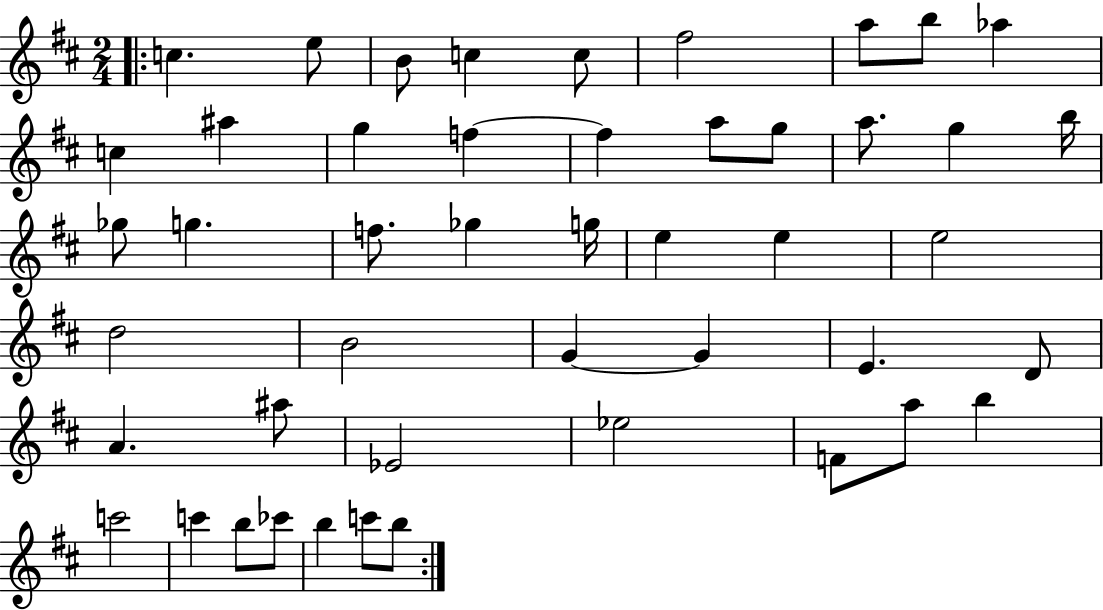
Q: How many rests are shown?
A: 0